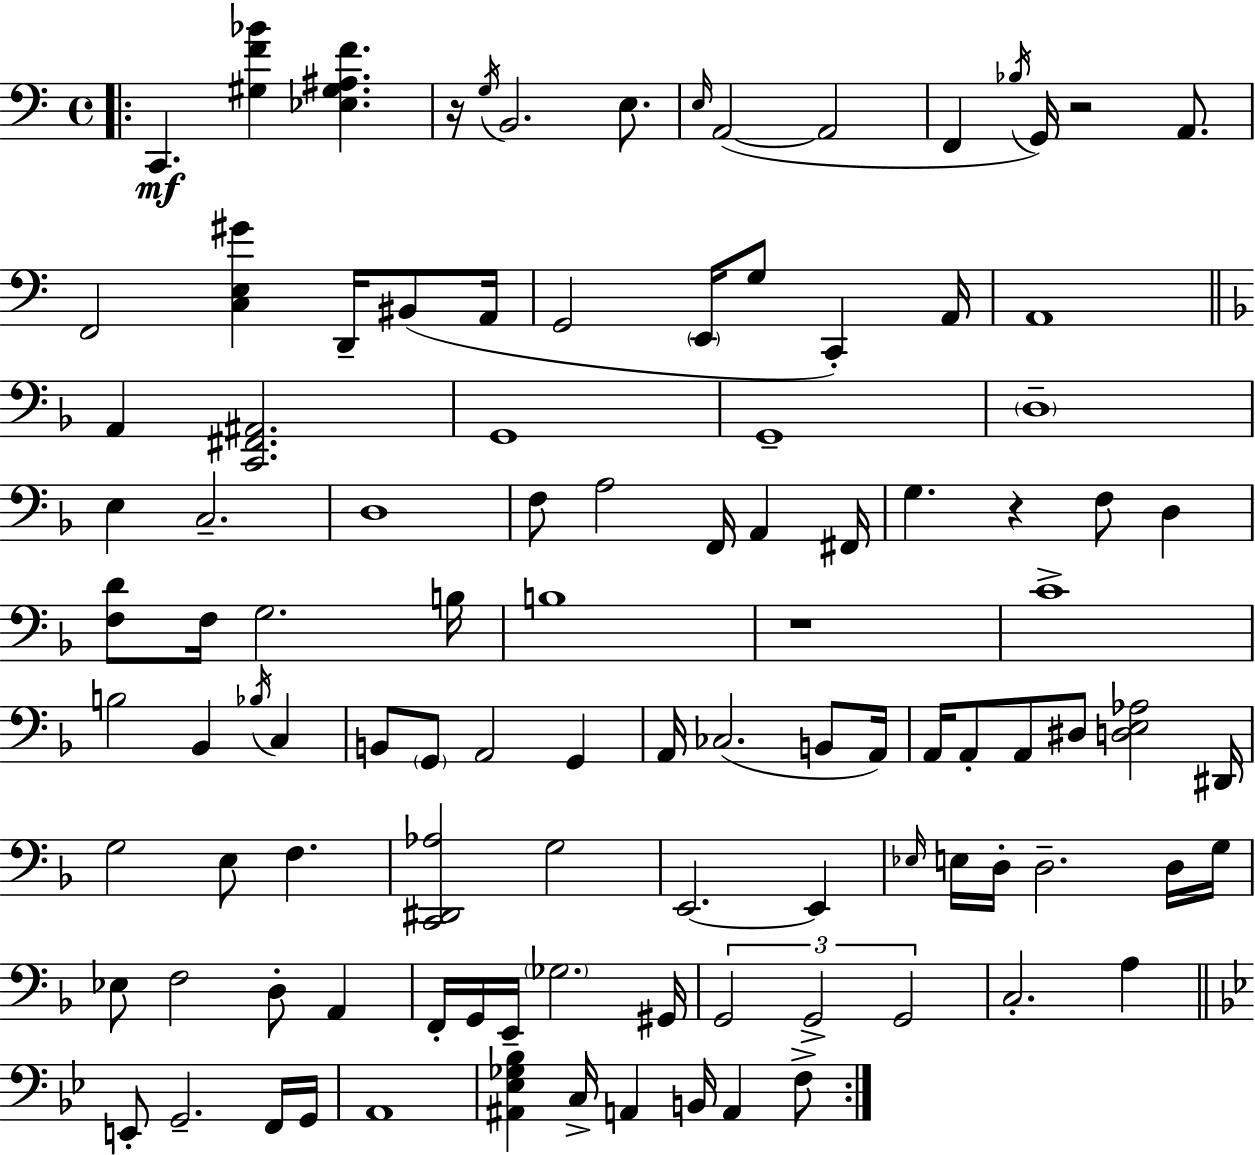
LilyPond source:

{
  \clef bass
  \time 4/4
  \defaultTimeSignature
  \key c \major
  \repeat volta 2 { \bar ".|:" c,4.\mf <gis f' bes'>4 <ees gis ais f'>4. | r16 \acciaccatura { g16 } b,2. e8. | \grace { e16 }( a,2~ a,2 | f,4 \acciaccatura { bes16 } g,16) r2 a,8. | \break f,2 <c e gis'>4 d,16-- bis,8( a,16 | g,2 \parenthesize e,16 g8 c,4-.) a,16 | a,1 | \bar "||" \break \key f \major a,4 <c, fis, ais,>2. | g,1 | g,1-- | \parenthesize d1-- | \break e4 c2.-- | d1 | f8 a2 f,16 a,4 fis,16 | g4. r4 f8 d4 | \break <f d'>8 f16 g2. b16 | b1 | r1 | c'1-> | \break b2 bes,4 \acciaccatura { bes16 } c4 | b,8 \parenthesize g,8 a,2 g,4 | a,16 ces2.( b,8 a,16) | a,16 a,8-. a,8 dis8 <d e aes>2 dis,16 | \break g2 e8 f4. | <c, dis, aes>2 g2 | e,2.~ e,4 | \grace { ees16 } e16 d16-. d2.-- d16 g16 | \break ees8 f2 d8-. a,4 | f,16-. g,16 e,16-- \parenthesize ges2. gis,16 | \tuplet 3/2 { g,2 g,2-> g,2 } | c2.-. a4 | \break \bar "||" \break \key bes \major e,8-. g,2.-- f,16 g,16 | a,1 | <ais, ees ges bes>4 c16-> a,4 b,16 a,4 f8-> | }
}